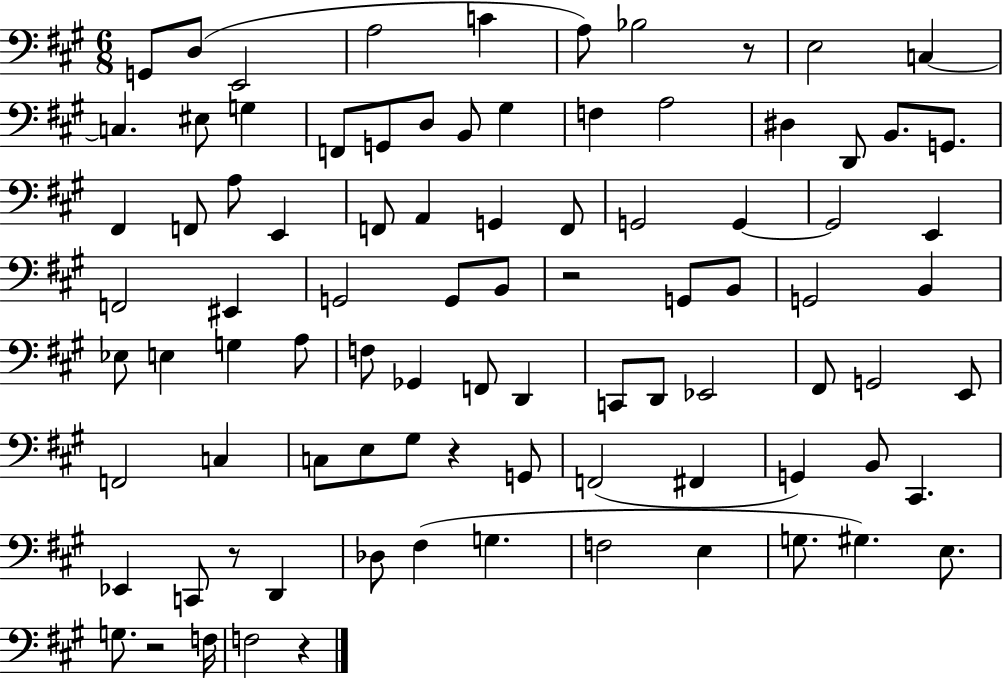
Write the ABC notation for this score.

X:1
T:
M:6/8
L:1/8
K:A clef=bass
=G,, (D, E,,4 | A,4 =C2 | A,) _B,4 z | E,4 =C,2- |
=C,3 ^E, =G,2 | =F,, =G,, D, B,, ^G,2 | =F,2 A,4 | ^D,2 =D,, B,,3/2 =G,,3/2 |
F,,2 =F,, A, E,,2 | =F,, A,,2 =G,,2 =F,, | =G,,4 =G,,2- | =G,,4 E,,2 |
=F,,4 ^E,,2 | =G,,4 =G,, B,, | z4 =G,, B,, | =G,,4 B,,2 |
_E, =E,2 =G,2 A, | =F, _G,,2 =F,, D,,2 | =C,, D,, _E,,4 | F,, =G,,4 E,, |
=F,,4 =C,2 | =C, E, G, z2 =G,, | (=F,,4 ^F,,2 | =G,,2) B,, C,,3 |
_E,,2 =C,, z D,,2 | _D, (F,2 =G,3 | =F,4 E,2 | =G,3/2 ^G,3) E,3/2 |
=G,3/2 z4 =F,/2 | =F,4 z2 |]